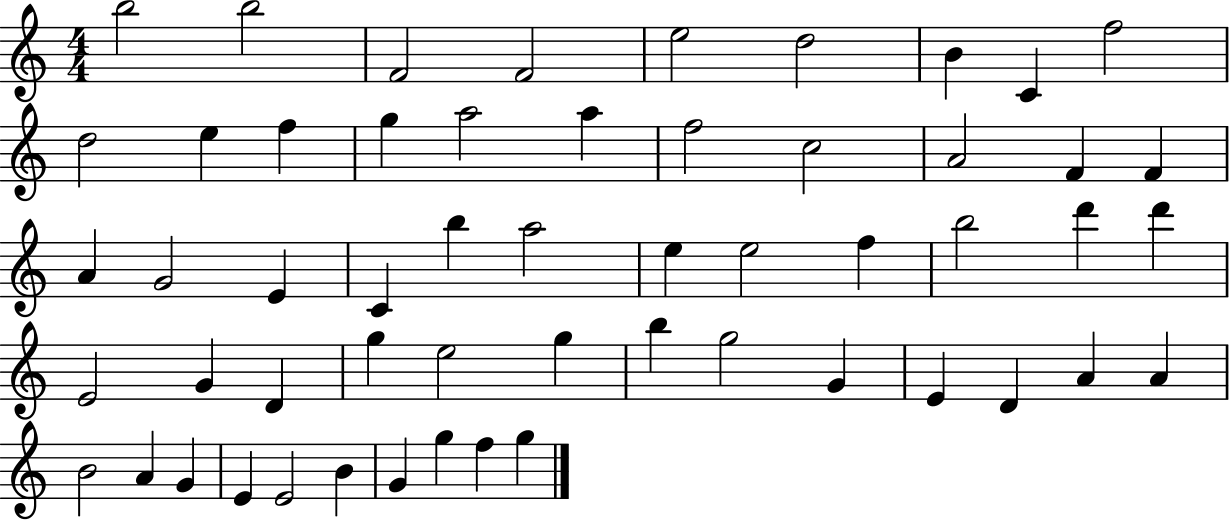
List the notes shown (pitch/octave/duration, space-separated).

B5/h B5/h F4/h F4/h E5/h D5/h B4/q C4/q F5/h D5/h E5/q F5/q G5/q A5/h A5/q F5/h C5/h A4/h F4/q F4/q A4/q G4/h E4/q C4/q B5/q A5/h E5/q E5/h F5/q B5/h D6/q D6/q E4/h G4/q D4/q G5/q E5/h G5/q B5/q G5/h G4/q E4/q D4/q A4/q A4/q B4/h A4/q G4/q E4/q E4/h B4/q G4/q G5/q F5/q G5/q